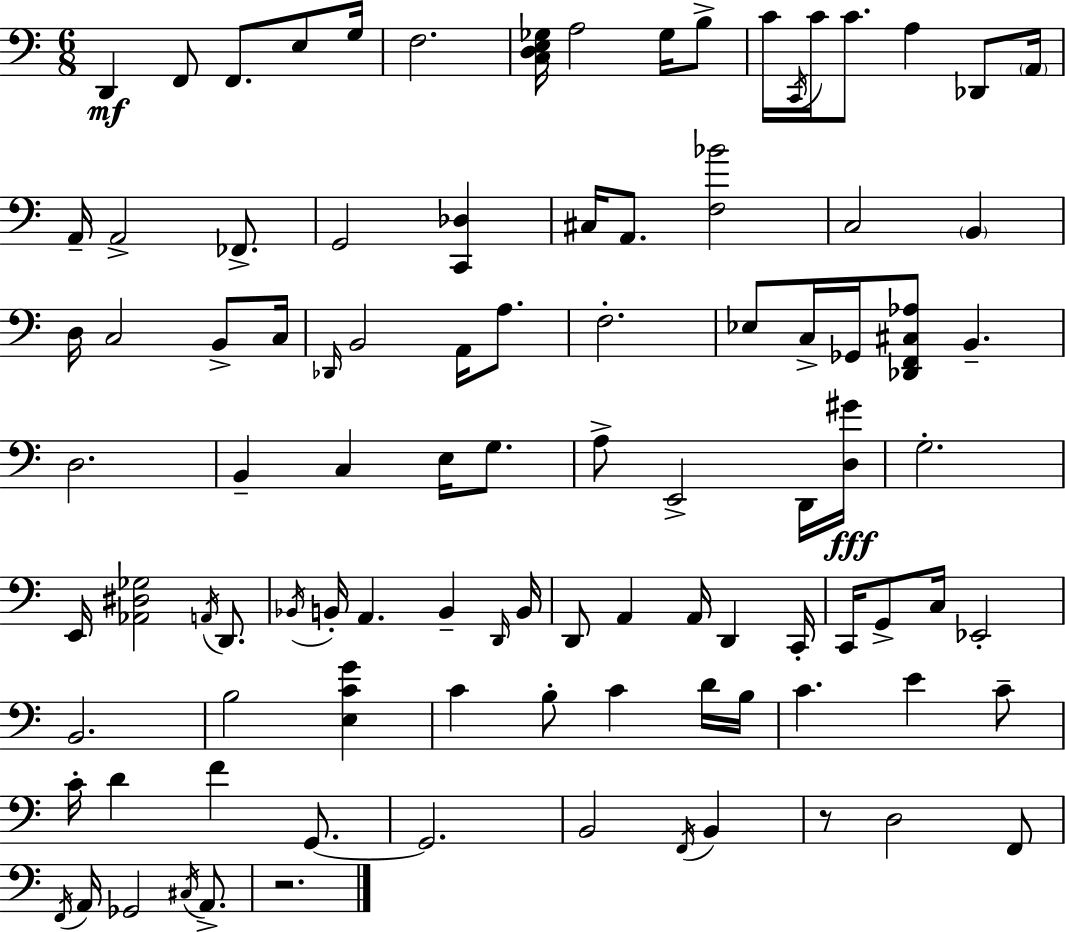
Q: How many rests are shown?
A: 2